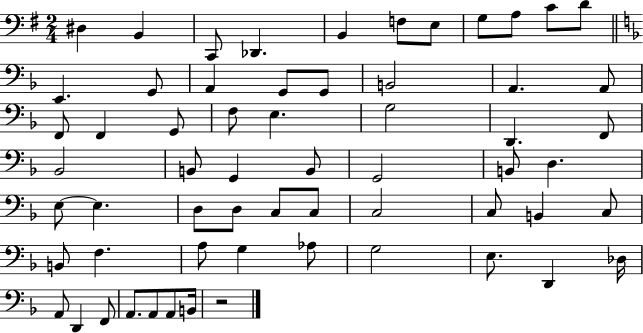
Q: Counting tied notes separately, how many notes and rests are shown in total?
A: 61